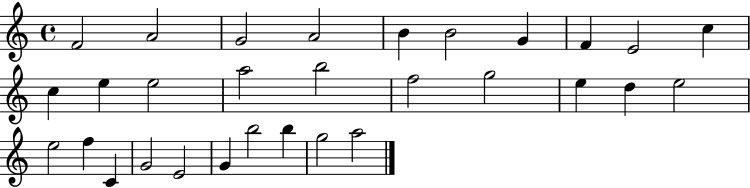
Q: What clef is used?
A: treble